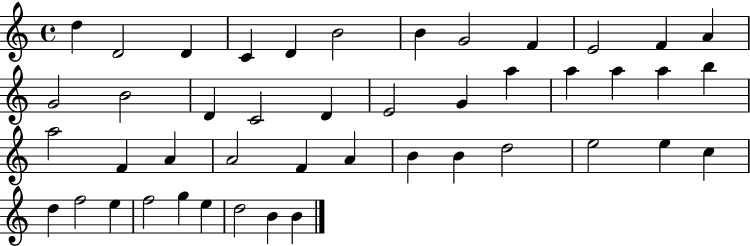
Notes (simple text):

D5/q D4/h D4/q C4/q D4/q B4/h B4/q G4/h F4/q E4/h F4/q A4/q G4/h B4/h D4/q C4/h D4/q E4/h G4/q A5/q A5/q A5/q A5/q B5/q A5/h F4/q A4/q A4/h F4/q A4/q B4/q B4/q D5/h E5/h E5/q C5/q D5/q F5/h E5/q F5/h G5/q E5/q D5/h B4/q B4/q